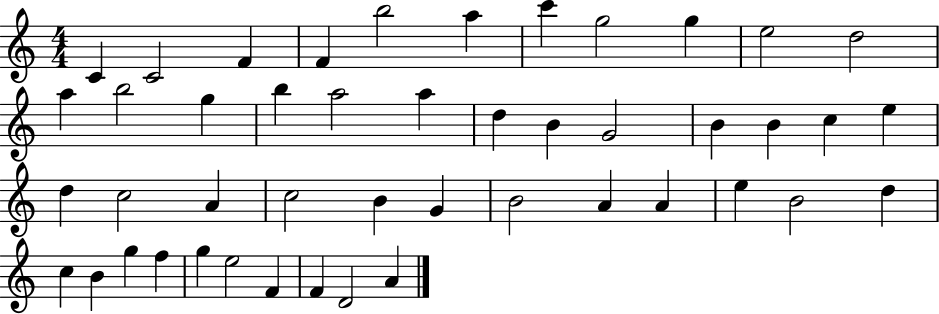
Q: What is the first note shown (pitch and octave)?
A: C4